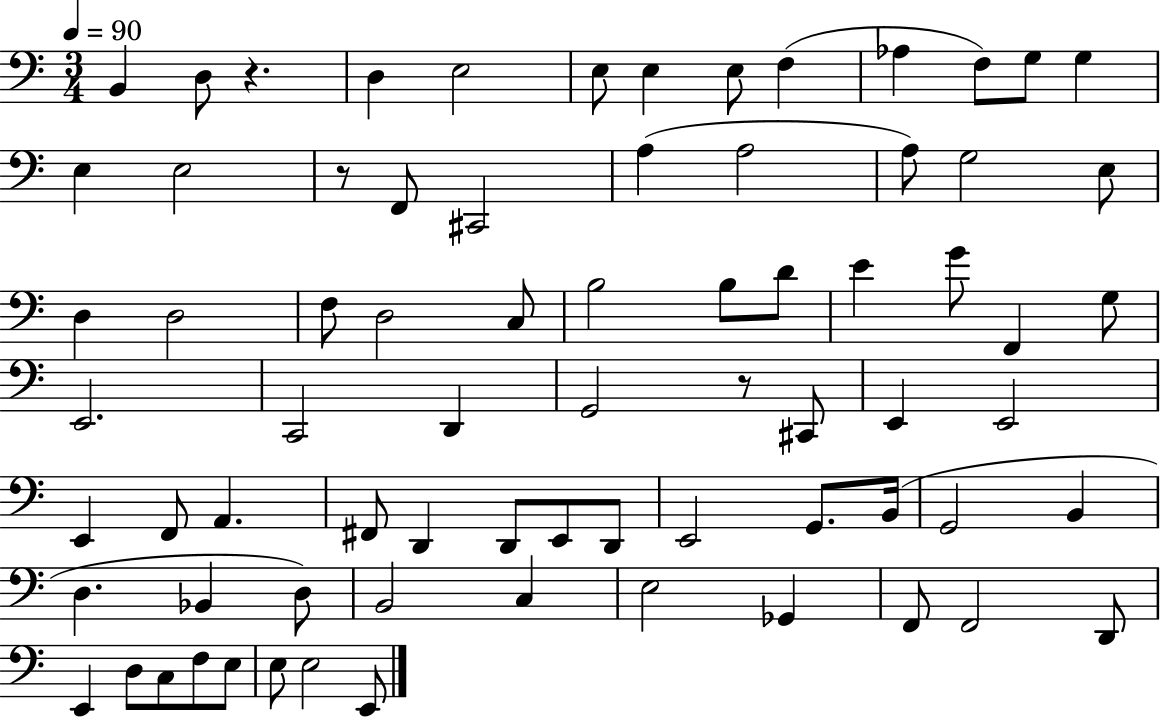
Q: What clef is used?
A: bass